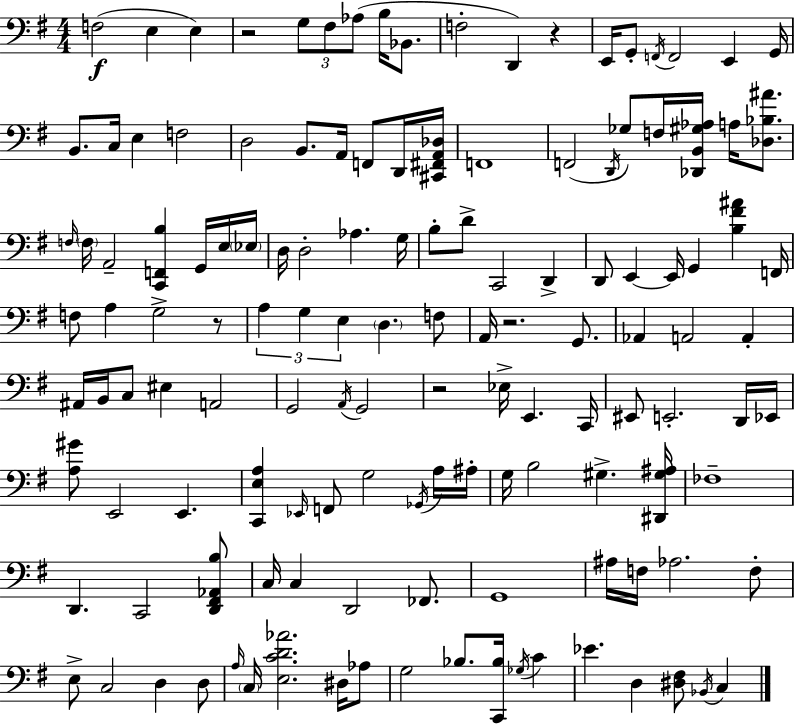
X:1
T:
M:4/4
L:1/8
K:G clef=bass
(!f!=F,4 E,2 E,2) | z4 (3G, F, (_A, B,/2 _B,,3/2 | .=F,4 D,,2) z2 | E,,/2 .G,, {/=F,,/2} =F,,4 E,,2 G,,/2 |
B,,3/2 C,/2 E,2 =F,4 | D,4 B,,3/2 A,,/2 =F,, D,,/2 [^C,,^F,,A,,_D,]/2 | =F,,8 | (=F,,4 {/D,,/2} _G,) =F,/2 [_D,,B,,^G,_A,]/2 =A,/2 [_D,_B,^A]3/2 |
{=F,/2} =F,/2 !tenuto!A,,4 [C,,=F,,B,]2 G,,/2 E,/2 _E,/2 | D,/2 .D,4 _A,3 G,/2 | .B, !accent!D C,,4 !accent!D,,2 | D,, E,,2- E,,/2 G,,2 [B,F^A]2 =F,,/2 |
=F, A,2 !accent!G,4 z | (3A,2 G,2 E,2 D,3 =F, | A,,/2 z6 G,,3/2 | _A,,2 =A,,4 .=A,,2 |
^A,,/2 B,,/2 C, ^E,2 =A,,4 | G,,4 {/A,,/2} G,,4 | z4 !accent!_E,/2 =E,,3 C,,/2 | ^E,, .=E,,6 D,,/2 _E,,/2 |
[A,^G] E,,4 E,,3 | [C,,E,A,]2 {_E,,/2} =F,, G,4 {/_G,,/2} A,/2 .^A,/2 | G,/2 B,4 !accent!^G,3 [^D,,^G,^A,]/2 | !tenuto!_F,8 |
D,,3 C,,4 [D,,F,,_A,,B,] | C,/2 C,2 D,,4 _F,,3/2 | G,,8 | ^A,/2 =F,/2 _A,6 .=F, |
!accent!E, C,4 D,2 D, | {A,/2} C,/2 [E,CD_A]6 ^D,/2 _A, | G,4 _B,3/2 [C,,_B,]/2 {/_G,/2} C2 | _E3 D,2 [^D,F,] {/_B,,/2} C,2 |]